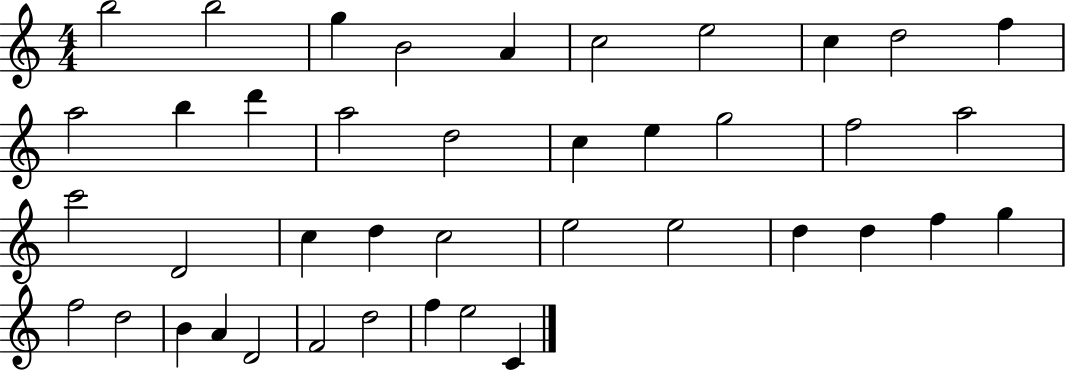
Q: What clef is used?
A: treble